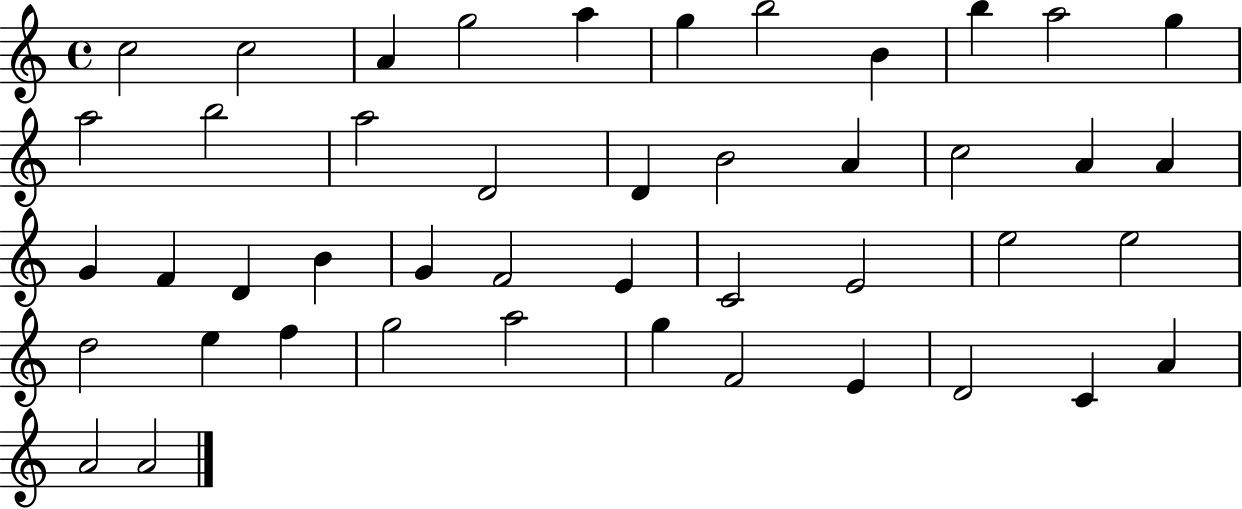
C5/h C5/h A4/q G5/h A5/q G5/q B5/h B4/q B5/q A5/h G5/q A5/h B5/h A5/h D4/h D4/q B4/h A4/q C5/h A4/q A4/q G4/q F4/q D4/q B4/q G4/q F4/h E4/q C4/h E4/h E5/h E5/h D5/h E5/q F5/q G5/h A5/h G5/q F4/h E4/q D4/h C4/q A4/q A4/h A4/h